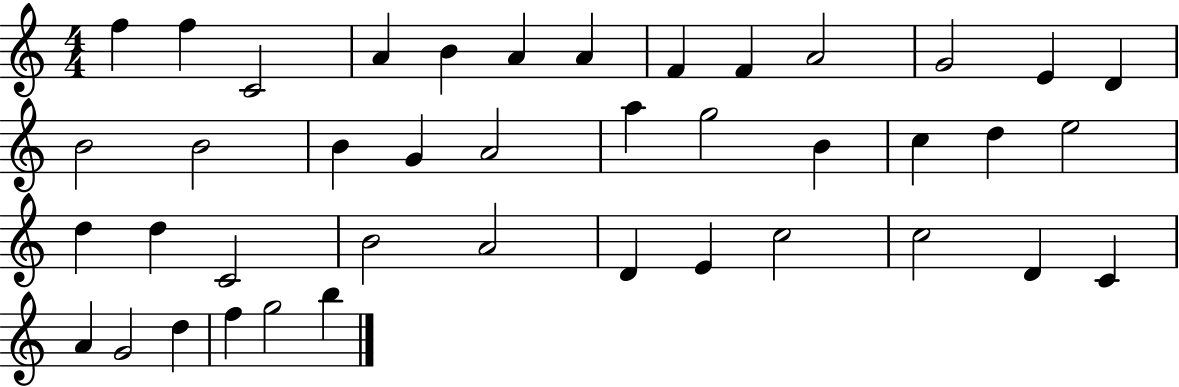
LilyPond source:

{
  \clef treble
  \numericTimeSignature
  \time 4/4
  \key c \major
  f''4 f''4 c'2 | a'4 b'4 a'4 a'4 | f'4 f'4 a'2 | g'2 e'4 d'4 | \break b'2 b'2 | b'4 g'4 a'2 | a''4 g''2 b'4 | c''4 d''4 e''2 | \break d''4 d''4 c'2 | b'2 a'2 | d'4 e'4 c''2 | c''2 d'4 c'4 | \break a'4 g'2 d''4 | f''4 g''2 b''4 | \bar "|."
}